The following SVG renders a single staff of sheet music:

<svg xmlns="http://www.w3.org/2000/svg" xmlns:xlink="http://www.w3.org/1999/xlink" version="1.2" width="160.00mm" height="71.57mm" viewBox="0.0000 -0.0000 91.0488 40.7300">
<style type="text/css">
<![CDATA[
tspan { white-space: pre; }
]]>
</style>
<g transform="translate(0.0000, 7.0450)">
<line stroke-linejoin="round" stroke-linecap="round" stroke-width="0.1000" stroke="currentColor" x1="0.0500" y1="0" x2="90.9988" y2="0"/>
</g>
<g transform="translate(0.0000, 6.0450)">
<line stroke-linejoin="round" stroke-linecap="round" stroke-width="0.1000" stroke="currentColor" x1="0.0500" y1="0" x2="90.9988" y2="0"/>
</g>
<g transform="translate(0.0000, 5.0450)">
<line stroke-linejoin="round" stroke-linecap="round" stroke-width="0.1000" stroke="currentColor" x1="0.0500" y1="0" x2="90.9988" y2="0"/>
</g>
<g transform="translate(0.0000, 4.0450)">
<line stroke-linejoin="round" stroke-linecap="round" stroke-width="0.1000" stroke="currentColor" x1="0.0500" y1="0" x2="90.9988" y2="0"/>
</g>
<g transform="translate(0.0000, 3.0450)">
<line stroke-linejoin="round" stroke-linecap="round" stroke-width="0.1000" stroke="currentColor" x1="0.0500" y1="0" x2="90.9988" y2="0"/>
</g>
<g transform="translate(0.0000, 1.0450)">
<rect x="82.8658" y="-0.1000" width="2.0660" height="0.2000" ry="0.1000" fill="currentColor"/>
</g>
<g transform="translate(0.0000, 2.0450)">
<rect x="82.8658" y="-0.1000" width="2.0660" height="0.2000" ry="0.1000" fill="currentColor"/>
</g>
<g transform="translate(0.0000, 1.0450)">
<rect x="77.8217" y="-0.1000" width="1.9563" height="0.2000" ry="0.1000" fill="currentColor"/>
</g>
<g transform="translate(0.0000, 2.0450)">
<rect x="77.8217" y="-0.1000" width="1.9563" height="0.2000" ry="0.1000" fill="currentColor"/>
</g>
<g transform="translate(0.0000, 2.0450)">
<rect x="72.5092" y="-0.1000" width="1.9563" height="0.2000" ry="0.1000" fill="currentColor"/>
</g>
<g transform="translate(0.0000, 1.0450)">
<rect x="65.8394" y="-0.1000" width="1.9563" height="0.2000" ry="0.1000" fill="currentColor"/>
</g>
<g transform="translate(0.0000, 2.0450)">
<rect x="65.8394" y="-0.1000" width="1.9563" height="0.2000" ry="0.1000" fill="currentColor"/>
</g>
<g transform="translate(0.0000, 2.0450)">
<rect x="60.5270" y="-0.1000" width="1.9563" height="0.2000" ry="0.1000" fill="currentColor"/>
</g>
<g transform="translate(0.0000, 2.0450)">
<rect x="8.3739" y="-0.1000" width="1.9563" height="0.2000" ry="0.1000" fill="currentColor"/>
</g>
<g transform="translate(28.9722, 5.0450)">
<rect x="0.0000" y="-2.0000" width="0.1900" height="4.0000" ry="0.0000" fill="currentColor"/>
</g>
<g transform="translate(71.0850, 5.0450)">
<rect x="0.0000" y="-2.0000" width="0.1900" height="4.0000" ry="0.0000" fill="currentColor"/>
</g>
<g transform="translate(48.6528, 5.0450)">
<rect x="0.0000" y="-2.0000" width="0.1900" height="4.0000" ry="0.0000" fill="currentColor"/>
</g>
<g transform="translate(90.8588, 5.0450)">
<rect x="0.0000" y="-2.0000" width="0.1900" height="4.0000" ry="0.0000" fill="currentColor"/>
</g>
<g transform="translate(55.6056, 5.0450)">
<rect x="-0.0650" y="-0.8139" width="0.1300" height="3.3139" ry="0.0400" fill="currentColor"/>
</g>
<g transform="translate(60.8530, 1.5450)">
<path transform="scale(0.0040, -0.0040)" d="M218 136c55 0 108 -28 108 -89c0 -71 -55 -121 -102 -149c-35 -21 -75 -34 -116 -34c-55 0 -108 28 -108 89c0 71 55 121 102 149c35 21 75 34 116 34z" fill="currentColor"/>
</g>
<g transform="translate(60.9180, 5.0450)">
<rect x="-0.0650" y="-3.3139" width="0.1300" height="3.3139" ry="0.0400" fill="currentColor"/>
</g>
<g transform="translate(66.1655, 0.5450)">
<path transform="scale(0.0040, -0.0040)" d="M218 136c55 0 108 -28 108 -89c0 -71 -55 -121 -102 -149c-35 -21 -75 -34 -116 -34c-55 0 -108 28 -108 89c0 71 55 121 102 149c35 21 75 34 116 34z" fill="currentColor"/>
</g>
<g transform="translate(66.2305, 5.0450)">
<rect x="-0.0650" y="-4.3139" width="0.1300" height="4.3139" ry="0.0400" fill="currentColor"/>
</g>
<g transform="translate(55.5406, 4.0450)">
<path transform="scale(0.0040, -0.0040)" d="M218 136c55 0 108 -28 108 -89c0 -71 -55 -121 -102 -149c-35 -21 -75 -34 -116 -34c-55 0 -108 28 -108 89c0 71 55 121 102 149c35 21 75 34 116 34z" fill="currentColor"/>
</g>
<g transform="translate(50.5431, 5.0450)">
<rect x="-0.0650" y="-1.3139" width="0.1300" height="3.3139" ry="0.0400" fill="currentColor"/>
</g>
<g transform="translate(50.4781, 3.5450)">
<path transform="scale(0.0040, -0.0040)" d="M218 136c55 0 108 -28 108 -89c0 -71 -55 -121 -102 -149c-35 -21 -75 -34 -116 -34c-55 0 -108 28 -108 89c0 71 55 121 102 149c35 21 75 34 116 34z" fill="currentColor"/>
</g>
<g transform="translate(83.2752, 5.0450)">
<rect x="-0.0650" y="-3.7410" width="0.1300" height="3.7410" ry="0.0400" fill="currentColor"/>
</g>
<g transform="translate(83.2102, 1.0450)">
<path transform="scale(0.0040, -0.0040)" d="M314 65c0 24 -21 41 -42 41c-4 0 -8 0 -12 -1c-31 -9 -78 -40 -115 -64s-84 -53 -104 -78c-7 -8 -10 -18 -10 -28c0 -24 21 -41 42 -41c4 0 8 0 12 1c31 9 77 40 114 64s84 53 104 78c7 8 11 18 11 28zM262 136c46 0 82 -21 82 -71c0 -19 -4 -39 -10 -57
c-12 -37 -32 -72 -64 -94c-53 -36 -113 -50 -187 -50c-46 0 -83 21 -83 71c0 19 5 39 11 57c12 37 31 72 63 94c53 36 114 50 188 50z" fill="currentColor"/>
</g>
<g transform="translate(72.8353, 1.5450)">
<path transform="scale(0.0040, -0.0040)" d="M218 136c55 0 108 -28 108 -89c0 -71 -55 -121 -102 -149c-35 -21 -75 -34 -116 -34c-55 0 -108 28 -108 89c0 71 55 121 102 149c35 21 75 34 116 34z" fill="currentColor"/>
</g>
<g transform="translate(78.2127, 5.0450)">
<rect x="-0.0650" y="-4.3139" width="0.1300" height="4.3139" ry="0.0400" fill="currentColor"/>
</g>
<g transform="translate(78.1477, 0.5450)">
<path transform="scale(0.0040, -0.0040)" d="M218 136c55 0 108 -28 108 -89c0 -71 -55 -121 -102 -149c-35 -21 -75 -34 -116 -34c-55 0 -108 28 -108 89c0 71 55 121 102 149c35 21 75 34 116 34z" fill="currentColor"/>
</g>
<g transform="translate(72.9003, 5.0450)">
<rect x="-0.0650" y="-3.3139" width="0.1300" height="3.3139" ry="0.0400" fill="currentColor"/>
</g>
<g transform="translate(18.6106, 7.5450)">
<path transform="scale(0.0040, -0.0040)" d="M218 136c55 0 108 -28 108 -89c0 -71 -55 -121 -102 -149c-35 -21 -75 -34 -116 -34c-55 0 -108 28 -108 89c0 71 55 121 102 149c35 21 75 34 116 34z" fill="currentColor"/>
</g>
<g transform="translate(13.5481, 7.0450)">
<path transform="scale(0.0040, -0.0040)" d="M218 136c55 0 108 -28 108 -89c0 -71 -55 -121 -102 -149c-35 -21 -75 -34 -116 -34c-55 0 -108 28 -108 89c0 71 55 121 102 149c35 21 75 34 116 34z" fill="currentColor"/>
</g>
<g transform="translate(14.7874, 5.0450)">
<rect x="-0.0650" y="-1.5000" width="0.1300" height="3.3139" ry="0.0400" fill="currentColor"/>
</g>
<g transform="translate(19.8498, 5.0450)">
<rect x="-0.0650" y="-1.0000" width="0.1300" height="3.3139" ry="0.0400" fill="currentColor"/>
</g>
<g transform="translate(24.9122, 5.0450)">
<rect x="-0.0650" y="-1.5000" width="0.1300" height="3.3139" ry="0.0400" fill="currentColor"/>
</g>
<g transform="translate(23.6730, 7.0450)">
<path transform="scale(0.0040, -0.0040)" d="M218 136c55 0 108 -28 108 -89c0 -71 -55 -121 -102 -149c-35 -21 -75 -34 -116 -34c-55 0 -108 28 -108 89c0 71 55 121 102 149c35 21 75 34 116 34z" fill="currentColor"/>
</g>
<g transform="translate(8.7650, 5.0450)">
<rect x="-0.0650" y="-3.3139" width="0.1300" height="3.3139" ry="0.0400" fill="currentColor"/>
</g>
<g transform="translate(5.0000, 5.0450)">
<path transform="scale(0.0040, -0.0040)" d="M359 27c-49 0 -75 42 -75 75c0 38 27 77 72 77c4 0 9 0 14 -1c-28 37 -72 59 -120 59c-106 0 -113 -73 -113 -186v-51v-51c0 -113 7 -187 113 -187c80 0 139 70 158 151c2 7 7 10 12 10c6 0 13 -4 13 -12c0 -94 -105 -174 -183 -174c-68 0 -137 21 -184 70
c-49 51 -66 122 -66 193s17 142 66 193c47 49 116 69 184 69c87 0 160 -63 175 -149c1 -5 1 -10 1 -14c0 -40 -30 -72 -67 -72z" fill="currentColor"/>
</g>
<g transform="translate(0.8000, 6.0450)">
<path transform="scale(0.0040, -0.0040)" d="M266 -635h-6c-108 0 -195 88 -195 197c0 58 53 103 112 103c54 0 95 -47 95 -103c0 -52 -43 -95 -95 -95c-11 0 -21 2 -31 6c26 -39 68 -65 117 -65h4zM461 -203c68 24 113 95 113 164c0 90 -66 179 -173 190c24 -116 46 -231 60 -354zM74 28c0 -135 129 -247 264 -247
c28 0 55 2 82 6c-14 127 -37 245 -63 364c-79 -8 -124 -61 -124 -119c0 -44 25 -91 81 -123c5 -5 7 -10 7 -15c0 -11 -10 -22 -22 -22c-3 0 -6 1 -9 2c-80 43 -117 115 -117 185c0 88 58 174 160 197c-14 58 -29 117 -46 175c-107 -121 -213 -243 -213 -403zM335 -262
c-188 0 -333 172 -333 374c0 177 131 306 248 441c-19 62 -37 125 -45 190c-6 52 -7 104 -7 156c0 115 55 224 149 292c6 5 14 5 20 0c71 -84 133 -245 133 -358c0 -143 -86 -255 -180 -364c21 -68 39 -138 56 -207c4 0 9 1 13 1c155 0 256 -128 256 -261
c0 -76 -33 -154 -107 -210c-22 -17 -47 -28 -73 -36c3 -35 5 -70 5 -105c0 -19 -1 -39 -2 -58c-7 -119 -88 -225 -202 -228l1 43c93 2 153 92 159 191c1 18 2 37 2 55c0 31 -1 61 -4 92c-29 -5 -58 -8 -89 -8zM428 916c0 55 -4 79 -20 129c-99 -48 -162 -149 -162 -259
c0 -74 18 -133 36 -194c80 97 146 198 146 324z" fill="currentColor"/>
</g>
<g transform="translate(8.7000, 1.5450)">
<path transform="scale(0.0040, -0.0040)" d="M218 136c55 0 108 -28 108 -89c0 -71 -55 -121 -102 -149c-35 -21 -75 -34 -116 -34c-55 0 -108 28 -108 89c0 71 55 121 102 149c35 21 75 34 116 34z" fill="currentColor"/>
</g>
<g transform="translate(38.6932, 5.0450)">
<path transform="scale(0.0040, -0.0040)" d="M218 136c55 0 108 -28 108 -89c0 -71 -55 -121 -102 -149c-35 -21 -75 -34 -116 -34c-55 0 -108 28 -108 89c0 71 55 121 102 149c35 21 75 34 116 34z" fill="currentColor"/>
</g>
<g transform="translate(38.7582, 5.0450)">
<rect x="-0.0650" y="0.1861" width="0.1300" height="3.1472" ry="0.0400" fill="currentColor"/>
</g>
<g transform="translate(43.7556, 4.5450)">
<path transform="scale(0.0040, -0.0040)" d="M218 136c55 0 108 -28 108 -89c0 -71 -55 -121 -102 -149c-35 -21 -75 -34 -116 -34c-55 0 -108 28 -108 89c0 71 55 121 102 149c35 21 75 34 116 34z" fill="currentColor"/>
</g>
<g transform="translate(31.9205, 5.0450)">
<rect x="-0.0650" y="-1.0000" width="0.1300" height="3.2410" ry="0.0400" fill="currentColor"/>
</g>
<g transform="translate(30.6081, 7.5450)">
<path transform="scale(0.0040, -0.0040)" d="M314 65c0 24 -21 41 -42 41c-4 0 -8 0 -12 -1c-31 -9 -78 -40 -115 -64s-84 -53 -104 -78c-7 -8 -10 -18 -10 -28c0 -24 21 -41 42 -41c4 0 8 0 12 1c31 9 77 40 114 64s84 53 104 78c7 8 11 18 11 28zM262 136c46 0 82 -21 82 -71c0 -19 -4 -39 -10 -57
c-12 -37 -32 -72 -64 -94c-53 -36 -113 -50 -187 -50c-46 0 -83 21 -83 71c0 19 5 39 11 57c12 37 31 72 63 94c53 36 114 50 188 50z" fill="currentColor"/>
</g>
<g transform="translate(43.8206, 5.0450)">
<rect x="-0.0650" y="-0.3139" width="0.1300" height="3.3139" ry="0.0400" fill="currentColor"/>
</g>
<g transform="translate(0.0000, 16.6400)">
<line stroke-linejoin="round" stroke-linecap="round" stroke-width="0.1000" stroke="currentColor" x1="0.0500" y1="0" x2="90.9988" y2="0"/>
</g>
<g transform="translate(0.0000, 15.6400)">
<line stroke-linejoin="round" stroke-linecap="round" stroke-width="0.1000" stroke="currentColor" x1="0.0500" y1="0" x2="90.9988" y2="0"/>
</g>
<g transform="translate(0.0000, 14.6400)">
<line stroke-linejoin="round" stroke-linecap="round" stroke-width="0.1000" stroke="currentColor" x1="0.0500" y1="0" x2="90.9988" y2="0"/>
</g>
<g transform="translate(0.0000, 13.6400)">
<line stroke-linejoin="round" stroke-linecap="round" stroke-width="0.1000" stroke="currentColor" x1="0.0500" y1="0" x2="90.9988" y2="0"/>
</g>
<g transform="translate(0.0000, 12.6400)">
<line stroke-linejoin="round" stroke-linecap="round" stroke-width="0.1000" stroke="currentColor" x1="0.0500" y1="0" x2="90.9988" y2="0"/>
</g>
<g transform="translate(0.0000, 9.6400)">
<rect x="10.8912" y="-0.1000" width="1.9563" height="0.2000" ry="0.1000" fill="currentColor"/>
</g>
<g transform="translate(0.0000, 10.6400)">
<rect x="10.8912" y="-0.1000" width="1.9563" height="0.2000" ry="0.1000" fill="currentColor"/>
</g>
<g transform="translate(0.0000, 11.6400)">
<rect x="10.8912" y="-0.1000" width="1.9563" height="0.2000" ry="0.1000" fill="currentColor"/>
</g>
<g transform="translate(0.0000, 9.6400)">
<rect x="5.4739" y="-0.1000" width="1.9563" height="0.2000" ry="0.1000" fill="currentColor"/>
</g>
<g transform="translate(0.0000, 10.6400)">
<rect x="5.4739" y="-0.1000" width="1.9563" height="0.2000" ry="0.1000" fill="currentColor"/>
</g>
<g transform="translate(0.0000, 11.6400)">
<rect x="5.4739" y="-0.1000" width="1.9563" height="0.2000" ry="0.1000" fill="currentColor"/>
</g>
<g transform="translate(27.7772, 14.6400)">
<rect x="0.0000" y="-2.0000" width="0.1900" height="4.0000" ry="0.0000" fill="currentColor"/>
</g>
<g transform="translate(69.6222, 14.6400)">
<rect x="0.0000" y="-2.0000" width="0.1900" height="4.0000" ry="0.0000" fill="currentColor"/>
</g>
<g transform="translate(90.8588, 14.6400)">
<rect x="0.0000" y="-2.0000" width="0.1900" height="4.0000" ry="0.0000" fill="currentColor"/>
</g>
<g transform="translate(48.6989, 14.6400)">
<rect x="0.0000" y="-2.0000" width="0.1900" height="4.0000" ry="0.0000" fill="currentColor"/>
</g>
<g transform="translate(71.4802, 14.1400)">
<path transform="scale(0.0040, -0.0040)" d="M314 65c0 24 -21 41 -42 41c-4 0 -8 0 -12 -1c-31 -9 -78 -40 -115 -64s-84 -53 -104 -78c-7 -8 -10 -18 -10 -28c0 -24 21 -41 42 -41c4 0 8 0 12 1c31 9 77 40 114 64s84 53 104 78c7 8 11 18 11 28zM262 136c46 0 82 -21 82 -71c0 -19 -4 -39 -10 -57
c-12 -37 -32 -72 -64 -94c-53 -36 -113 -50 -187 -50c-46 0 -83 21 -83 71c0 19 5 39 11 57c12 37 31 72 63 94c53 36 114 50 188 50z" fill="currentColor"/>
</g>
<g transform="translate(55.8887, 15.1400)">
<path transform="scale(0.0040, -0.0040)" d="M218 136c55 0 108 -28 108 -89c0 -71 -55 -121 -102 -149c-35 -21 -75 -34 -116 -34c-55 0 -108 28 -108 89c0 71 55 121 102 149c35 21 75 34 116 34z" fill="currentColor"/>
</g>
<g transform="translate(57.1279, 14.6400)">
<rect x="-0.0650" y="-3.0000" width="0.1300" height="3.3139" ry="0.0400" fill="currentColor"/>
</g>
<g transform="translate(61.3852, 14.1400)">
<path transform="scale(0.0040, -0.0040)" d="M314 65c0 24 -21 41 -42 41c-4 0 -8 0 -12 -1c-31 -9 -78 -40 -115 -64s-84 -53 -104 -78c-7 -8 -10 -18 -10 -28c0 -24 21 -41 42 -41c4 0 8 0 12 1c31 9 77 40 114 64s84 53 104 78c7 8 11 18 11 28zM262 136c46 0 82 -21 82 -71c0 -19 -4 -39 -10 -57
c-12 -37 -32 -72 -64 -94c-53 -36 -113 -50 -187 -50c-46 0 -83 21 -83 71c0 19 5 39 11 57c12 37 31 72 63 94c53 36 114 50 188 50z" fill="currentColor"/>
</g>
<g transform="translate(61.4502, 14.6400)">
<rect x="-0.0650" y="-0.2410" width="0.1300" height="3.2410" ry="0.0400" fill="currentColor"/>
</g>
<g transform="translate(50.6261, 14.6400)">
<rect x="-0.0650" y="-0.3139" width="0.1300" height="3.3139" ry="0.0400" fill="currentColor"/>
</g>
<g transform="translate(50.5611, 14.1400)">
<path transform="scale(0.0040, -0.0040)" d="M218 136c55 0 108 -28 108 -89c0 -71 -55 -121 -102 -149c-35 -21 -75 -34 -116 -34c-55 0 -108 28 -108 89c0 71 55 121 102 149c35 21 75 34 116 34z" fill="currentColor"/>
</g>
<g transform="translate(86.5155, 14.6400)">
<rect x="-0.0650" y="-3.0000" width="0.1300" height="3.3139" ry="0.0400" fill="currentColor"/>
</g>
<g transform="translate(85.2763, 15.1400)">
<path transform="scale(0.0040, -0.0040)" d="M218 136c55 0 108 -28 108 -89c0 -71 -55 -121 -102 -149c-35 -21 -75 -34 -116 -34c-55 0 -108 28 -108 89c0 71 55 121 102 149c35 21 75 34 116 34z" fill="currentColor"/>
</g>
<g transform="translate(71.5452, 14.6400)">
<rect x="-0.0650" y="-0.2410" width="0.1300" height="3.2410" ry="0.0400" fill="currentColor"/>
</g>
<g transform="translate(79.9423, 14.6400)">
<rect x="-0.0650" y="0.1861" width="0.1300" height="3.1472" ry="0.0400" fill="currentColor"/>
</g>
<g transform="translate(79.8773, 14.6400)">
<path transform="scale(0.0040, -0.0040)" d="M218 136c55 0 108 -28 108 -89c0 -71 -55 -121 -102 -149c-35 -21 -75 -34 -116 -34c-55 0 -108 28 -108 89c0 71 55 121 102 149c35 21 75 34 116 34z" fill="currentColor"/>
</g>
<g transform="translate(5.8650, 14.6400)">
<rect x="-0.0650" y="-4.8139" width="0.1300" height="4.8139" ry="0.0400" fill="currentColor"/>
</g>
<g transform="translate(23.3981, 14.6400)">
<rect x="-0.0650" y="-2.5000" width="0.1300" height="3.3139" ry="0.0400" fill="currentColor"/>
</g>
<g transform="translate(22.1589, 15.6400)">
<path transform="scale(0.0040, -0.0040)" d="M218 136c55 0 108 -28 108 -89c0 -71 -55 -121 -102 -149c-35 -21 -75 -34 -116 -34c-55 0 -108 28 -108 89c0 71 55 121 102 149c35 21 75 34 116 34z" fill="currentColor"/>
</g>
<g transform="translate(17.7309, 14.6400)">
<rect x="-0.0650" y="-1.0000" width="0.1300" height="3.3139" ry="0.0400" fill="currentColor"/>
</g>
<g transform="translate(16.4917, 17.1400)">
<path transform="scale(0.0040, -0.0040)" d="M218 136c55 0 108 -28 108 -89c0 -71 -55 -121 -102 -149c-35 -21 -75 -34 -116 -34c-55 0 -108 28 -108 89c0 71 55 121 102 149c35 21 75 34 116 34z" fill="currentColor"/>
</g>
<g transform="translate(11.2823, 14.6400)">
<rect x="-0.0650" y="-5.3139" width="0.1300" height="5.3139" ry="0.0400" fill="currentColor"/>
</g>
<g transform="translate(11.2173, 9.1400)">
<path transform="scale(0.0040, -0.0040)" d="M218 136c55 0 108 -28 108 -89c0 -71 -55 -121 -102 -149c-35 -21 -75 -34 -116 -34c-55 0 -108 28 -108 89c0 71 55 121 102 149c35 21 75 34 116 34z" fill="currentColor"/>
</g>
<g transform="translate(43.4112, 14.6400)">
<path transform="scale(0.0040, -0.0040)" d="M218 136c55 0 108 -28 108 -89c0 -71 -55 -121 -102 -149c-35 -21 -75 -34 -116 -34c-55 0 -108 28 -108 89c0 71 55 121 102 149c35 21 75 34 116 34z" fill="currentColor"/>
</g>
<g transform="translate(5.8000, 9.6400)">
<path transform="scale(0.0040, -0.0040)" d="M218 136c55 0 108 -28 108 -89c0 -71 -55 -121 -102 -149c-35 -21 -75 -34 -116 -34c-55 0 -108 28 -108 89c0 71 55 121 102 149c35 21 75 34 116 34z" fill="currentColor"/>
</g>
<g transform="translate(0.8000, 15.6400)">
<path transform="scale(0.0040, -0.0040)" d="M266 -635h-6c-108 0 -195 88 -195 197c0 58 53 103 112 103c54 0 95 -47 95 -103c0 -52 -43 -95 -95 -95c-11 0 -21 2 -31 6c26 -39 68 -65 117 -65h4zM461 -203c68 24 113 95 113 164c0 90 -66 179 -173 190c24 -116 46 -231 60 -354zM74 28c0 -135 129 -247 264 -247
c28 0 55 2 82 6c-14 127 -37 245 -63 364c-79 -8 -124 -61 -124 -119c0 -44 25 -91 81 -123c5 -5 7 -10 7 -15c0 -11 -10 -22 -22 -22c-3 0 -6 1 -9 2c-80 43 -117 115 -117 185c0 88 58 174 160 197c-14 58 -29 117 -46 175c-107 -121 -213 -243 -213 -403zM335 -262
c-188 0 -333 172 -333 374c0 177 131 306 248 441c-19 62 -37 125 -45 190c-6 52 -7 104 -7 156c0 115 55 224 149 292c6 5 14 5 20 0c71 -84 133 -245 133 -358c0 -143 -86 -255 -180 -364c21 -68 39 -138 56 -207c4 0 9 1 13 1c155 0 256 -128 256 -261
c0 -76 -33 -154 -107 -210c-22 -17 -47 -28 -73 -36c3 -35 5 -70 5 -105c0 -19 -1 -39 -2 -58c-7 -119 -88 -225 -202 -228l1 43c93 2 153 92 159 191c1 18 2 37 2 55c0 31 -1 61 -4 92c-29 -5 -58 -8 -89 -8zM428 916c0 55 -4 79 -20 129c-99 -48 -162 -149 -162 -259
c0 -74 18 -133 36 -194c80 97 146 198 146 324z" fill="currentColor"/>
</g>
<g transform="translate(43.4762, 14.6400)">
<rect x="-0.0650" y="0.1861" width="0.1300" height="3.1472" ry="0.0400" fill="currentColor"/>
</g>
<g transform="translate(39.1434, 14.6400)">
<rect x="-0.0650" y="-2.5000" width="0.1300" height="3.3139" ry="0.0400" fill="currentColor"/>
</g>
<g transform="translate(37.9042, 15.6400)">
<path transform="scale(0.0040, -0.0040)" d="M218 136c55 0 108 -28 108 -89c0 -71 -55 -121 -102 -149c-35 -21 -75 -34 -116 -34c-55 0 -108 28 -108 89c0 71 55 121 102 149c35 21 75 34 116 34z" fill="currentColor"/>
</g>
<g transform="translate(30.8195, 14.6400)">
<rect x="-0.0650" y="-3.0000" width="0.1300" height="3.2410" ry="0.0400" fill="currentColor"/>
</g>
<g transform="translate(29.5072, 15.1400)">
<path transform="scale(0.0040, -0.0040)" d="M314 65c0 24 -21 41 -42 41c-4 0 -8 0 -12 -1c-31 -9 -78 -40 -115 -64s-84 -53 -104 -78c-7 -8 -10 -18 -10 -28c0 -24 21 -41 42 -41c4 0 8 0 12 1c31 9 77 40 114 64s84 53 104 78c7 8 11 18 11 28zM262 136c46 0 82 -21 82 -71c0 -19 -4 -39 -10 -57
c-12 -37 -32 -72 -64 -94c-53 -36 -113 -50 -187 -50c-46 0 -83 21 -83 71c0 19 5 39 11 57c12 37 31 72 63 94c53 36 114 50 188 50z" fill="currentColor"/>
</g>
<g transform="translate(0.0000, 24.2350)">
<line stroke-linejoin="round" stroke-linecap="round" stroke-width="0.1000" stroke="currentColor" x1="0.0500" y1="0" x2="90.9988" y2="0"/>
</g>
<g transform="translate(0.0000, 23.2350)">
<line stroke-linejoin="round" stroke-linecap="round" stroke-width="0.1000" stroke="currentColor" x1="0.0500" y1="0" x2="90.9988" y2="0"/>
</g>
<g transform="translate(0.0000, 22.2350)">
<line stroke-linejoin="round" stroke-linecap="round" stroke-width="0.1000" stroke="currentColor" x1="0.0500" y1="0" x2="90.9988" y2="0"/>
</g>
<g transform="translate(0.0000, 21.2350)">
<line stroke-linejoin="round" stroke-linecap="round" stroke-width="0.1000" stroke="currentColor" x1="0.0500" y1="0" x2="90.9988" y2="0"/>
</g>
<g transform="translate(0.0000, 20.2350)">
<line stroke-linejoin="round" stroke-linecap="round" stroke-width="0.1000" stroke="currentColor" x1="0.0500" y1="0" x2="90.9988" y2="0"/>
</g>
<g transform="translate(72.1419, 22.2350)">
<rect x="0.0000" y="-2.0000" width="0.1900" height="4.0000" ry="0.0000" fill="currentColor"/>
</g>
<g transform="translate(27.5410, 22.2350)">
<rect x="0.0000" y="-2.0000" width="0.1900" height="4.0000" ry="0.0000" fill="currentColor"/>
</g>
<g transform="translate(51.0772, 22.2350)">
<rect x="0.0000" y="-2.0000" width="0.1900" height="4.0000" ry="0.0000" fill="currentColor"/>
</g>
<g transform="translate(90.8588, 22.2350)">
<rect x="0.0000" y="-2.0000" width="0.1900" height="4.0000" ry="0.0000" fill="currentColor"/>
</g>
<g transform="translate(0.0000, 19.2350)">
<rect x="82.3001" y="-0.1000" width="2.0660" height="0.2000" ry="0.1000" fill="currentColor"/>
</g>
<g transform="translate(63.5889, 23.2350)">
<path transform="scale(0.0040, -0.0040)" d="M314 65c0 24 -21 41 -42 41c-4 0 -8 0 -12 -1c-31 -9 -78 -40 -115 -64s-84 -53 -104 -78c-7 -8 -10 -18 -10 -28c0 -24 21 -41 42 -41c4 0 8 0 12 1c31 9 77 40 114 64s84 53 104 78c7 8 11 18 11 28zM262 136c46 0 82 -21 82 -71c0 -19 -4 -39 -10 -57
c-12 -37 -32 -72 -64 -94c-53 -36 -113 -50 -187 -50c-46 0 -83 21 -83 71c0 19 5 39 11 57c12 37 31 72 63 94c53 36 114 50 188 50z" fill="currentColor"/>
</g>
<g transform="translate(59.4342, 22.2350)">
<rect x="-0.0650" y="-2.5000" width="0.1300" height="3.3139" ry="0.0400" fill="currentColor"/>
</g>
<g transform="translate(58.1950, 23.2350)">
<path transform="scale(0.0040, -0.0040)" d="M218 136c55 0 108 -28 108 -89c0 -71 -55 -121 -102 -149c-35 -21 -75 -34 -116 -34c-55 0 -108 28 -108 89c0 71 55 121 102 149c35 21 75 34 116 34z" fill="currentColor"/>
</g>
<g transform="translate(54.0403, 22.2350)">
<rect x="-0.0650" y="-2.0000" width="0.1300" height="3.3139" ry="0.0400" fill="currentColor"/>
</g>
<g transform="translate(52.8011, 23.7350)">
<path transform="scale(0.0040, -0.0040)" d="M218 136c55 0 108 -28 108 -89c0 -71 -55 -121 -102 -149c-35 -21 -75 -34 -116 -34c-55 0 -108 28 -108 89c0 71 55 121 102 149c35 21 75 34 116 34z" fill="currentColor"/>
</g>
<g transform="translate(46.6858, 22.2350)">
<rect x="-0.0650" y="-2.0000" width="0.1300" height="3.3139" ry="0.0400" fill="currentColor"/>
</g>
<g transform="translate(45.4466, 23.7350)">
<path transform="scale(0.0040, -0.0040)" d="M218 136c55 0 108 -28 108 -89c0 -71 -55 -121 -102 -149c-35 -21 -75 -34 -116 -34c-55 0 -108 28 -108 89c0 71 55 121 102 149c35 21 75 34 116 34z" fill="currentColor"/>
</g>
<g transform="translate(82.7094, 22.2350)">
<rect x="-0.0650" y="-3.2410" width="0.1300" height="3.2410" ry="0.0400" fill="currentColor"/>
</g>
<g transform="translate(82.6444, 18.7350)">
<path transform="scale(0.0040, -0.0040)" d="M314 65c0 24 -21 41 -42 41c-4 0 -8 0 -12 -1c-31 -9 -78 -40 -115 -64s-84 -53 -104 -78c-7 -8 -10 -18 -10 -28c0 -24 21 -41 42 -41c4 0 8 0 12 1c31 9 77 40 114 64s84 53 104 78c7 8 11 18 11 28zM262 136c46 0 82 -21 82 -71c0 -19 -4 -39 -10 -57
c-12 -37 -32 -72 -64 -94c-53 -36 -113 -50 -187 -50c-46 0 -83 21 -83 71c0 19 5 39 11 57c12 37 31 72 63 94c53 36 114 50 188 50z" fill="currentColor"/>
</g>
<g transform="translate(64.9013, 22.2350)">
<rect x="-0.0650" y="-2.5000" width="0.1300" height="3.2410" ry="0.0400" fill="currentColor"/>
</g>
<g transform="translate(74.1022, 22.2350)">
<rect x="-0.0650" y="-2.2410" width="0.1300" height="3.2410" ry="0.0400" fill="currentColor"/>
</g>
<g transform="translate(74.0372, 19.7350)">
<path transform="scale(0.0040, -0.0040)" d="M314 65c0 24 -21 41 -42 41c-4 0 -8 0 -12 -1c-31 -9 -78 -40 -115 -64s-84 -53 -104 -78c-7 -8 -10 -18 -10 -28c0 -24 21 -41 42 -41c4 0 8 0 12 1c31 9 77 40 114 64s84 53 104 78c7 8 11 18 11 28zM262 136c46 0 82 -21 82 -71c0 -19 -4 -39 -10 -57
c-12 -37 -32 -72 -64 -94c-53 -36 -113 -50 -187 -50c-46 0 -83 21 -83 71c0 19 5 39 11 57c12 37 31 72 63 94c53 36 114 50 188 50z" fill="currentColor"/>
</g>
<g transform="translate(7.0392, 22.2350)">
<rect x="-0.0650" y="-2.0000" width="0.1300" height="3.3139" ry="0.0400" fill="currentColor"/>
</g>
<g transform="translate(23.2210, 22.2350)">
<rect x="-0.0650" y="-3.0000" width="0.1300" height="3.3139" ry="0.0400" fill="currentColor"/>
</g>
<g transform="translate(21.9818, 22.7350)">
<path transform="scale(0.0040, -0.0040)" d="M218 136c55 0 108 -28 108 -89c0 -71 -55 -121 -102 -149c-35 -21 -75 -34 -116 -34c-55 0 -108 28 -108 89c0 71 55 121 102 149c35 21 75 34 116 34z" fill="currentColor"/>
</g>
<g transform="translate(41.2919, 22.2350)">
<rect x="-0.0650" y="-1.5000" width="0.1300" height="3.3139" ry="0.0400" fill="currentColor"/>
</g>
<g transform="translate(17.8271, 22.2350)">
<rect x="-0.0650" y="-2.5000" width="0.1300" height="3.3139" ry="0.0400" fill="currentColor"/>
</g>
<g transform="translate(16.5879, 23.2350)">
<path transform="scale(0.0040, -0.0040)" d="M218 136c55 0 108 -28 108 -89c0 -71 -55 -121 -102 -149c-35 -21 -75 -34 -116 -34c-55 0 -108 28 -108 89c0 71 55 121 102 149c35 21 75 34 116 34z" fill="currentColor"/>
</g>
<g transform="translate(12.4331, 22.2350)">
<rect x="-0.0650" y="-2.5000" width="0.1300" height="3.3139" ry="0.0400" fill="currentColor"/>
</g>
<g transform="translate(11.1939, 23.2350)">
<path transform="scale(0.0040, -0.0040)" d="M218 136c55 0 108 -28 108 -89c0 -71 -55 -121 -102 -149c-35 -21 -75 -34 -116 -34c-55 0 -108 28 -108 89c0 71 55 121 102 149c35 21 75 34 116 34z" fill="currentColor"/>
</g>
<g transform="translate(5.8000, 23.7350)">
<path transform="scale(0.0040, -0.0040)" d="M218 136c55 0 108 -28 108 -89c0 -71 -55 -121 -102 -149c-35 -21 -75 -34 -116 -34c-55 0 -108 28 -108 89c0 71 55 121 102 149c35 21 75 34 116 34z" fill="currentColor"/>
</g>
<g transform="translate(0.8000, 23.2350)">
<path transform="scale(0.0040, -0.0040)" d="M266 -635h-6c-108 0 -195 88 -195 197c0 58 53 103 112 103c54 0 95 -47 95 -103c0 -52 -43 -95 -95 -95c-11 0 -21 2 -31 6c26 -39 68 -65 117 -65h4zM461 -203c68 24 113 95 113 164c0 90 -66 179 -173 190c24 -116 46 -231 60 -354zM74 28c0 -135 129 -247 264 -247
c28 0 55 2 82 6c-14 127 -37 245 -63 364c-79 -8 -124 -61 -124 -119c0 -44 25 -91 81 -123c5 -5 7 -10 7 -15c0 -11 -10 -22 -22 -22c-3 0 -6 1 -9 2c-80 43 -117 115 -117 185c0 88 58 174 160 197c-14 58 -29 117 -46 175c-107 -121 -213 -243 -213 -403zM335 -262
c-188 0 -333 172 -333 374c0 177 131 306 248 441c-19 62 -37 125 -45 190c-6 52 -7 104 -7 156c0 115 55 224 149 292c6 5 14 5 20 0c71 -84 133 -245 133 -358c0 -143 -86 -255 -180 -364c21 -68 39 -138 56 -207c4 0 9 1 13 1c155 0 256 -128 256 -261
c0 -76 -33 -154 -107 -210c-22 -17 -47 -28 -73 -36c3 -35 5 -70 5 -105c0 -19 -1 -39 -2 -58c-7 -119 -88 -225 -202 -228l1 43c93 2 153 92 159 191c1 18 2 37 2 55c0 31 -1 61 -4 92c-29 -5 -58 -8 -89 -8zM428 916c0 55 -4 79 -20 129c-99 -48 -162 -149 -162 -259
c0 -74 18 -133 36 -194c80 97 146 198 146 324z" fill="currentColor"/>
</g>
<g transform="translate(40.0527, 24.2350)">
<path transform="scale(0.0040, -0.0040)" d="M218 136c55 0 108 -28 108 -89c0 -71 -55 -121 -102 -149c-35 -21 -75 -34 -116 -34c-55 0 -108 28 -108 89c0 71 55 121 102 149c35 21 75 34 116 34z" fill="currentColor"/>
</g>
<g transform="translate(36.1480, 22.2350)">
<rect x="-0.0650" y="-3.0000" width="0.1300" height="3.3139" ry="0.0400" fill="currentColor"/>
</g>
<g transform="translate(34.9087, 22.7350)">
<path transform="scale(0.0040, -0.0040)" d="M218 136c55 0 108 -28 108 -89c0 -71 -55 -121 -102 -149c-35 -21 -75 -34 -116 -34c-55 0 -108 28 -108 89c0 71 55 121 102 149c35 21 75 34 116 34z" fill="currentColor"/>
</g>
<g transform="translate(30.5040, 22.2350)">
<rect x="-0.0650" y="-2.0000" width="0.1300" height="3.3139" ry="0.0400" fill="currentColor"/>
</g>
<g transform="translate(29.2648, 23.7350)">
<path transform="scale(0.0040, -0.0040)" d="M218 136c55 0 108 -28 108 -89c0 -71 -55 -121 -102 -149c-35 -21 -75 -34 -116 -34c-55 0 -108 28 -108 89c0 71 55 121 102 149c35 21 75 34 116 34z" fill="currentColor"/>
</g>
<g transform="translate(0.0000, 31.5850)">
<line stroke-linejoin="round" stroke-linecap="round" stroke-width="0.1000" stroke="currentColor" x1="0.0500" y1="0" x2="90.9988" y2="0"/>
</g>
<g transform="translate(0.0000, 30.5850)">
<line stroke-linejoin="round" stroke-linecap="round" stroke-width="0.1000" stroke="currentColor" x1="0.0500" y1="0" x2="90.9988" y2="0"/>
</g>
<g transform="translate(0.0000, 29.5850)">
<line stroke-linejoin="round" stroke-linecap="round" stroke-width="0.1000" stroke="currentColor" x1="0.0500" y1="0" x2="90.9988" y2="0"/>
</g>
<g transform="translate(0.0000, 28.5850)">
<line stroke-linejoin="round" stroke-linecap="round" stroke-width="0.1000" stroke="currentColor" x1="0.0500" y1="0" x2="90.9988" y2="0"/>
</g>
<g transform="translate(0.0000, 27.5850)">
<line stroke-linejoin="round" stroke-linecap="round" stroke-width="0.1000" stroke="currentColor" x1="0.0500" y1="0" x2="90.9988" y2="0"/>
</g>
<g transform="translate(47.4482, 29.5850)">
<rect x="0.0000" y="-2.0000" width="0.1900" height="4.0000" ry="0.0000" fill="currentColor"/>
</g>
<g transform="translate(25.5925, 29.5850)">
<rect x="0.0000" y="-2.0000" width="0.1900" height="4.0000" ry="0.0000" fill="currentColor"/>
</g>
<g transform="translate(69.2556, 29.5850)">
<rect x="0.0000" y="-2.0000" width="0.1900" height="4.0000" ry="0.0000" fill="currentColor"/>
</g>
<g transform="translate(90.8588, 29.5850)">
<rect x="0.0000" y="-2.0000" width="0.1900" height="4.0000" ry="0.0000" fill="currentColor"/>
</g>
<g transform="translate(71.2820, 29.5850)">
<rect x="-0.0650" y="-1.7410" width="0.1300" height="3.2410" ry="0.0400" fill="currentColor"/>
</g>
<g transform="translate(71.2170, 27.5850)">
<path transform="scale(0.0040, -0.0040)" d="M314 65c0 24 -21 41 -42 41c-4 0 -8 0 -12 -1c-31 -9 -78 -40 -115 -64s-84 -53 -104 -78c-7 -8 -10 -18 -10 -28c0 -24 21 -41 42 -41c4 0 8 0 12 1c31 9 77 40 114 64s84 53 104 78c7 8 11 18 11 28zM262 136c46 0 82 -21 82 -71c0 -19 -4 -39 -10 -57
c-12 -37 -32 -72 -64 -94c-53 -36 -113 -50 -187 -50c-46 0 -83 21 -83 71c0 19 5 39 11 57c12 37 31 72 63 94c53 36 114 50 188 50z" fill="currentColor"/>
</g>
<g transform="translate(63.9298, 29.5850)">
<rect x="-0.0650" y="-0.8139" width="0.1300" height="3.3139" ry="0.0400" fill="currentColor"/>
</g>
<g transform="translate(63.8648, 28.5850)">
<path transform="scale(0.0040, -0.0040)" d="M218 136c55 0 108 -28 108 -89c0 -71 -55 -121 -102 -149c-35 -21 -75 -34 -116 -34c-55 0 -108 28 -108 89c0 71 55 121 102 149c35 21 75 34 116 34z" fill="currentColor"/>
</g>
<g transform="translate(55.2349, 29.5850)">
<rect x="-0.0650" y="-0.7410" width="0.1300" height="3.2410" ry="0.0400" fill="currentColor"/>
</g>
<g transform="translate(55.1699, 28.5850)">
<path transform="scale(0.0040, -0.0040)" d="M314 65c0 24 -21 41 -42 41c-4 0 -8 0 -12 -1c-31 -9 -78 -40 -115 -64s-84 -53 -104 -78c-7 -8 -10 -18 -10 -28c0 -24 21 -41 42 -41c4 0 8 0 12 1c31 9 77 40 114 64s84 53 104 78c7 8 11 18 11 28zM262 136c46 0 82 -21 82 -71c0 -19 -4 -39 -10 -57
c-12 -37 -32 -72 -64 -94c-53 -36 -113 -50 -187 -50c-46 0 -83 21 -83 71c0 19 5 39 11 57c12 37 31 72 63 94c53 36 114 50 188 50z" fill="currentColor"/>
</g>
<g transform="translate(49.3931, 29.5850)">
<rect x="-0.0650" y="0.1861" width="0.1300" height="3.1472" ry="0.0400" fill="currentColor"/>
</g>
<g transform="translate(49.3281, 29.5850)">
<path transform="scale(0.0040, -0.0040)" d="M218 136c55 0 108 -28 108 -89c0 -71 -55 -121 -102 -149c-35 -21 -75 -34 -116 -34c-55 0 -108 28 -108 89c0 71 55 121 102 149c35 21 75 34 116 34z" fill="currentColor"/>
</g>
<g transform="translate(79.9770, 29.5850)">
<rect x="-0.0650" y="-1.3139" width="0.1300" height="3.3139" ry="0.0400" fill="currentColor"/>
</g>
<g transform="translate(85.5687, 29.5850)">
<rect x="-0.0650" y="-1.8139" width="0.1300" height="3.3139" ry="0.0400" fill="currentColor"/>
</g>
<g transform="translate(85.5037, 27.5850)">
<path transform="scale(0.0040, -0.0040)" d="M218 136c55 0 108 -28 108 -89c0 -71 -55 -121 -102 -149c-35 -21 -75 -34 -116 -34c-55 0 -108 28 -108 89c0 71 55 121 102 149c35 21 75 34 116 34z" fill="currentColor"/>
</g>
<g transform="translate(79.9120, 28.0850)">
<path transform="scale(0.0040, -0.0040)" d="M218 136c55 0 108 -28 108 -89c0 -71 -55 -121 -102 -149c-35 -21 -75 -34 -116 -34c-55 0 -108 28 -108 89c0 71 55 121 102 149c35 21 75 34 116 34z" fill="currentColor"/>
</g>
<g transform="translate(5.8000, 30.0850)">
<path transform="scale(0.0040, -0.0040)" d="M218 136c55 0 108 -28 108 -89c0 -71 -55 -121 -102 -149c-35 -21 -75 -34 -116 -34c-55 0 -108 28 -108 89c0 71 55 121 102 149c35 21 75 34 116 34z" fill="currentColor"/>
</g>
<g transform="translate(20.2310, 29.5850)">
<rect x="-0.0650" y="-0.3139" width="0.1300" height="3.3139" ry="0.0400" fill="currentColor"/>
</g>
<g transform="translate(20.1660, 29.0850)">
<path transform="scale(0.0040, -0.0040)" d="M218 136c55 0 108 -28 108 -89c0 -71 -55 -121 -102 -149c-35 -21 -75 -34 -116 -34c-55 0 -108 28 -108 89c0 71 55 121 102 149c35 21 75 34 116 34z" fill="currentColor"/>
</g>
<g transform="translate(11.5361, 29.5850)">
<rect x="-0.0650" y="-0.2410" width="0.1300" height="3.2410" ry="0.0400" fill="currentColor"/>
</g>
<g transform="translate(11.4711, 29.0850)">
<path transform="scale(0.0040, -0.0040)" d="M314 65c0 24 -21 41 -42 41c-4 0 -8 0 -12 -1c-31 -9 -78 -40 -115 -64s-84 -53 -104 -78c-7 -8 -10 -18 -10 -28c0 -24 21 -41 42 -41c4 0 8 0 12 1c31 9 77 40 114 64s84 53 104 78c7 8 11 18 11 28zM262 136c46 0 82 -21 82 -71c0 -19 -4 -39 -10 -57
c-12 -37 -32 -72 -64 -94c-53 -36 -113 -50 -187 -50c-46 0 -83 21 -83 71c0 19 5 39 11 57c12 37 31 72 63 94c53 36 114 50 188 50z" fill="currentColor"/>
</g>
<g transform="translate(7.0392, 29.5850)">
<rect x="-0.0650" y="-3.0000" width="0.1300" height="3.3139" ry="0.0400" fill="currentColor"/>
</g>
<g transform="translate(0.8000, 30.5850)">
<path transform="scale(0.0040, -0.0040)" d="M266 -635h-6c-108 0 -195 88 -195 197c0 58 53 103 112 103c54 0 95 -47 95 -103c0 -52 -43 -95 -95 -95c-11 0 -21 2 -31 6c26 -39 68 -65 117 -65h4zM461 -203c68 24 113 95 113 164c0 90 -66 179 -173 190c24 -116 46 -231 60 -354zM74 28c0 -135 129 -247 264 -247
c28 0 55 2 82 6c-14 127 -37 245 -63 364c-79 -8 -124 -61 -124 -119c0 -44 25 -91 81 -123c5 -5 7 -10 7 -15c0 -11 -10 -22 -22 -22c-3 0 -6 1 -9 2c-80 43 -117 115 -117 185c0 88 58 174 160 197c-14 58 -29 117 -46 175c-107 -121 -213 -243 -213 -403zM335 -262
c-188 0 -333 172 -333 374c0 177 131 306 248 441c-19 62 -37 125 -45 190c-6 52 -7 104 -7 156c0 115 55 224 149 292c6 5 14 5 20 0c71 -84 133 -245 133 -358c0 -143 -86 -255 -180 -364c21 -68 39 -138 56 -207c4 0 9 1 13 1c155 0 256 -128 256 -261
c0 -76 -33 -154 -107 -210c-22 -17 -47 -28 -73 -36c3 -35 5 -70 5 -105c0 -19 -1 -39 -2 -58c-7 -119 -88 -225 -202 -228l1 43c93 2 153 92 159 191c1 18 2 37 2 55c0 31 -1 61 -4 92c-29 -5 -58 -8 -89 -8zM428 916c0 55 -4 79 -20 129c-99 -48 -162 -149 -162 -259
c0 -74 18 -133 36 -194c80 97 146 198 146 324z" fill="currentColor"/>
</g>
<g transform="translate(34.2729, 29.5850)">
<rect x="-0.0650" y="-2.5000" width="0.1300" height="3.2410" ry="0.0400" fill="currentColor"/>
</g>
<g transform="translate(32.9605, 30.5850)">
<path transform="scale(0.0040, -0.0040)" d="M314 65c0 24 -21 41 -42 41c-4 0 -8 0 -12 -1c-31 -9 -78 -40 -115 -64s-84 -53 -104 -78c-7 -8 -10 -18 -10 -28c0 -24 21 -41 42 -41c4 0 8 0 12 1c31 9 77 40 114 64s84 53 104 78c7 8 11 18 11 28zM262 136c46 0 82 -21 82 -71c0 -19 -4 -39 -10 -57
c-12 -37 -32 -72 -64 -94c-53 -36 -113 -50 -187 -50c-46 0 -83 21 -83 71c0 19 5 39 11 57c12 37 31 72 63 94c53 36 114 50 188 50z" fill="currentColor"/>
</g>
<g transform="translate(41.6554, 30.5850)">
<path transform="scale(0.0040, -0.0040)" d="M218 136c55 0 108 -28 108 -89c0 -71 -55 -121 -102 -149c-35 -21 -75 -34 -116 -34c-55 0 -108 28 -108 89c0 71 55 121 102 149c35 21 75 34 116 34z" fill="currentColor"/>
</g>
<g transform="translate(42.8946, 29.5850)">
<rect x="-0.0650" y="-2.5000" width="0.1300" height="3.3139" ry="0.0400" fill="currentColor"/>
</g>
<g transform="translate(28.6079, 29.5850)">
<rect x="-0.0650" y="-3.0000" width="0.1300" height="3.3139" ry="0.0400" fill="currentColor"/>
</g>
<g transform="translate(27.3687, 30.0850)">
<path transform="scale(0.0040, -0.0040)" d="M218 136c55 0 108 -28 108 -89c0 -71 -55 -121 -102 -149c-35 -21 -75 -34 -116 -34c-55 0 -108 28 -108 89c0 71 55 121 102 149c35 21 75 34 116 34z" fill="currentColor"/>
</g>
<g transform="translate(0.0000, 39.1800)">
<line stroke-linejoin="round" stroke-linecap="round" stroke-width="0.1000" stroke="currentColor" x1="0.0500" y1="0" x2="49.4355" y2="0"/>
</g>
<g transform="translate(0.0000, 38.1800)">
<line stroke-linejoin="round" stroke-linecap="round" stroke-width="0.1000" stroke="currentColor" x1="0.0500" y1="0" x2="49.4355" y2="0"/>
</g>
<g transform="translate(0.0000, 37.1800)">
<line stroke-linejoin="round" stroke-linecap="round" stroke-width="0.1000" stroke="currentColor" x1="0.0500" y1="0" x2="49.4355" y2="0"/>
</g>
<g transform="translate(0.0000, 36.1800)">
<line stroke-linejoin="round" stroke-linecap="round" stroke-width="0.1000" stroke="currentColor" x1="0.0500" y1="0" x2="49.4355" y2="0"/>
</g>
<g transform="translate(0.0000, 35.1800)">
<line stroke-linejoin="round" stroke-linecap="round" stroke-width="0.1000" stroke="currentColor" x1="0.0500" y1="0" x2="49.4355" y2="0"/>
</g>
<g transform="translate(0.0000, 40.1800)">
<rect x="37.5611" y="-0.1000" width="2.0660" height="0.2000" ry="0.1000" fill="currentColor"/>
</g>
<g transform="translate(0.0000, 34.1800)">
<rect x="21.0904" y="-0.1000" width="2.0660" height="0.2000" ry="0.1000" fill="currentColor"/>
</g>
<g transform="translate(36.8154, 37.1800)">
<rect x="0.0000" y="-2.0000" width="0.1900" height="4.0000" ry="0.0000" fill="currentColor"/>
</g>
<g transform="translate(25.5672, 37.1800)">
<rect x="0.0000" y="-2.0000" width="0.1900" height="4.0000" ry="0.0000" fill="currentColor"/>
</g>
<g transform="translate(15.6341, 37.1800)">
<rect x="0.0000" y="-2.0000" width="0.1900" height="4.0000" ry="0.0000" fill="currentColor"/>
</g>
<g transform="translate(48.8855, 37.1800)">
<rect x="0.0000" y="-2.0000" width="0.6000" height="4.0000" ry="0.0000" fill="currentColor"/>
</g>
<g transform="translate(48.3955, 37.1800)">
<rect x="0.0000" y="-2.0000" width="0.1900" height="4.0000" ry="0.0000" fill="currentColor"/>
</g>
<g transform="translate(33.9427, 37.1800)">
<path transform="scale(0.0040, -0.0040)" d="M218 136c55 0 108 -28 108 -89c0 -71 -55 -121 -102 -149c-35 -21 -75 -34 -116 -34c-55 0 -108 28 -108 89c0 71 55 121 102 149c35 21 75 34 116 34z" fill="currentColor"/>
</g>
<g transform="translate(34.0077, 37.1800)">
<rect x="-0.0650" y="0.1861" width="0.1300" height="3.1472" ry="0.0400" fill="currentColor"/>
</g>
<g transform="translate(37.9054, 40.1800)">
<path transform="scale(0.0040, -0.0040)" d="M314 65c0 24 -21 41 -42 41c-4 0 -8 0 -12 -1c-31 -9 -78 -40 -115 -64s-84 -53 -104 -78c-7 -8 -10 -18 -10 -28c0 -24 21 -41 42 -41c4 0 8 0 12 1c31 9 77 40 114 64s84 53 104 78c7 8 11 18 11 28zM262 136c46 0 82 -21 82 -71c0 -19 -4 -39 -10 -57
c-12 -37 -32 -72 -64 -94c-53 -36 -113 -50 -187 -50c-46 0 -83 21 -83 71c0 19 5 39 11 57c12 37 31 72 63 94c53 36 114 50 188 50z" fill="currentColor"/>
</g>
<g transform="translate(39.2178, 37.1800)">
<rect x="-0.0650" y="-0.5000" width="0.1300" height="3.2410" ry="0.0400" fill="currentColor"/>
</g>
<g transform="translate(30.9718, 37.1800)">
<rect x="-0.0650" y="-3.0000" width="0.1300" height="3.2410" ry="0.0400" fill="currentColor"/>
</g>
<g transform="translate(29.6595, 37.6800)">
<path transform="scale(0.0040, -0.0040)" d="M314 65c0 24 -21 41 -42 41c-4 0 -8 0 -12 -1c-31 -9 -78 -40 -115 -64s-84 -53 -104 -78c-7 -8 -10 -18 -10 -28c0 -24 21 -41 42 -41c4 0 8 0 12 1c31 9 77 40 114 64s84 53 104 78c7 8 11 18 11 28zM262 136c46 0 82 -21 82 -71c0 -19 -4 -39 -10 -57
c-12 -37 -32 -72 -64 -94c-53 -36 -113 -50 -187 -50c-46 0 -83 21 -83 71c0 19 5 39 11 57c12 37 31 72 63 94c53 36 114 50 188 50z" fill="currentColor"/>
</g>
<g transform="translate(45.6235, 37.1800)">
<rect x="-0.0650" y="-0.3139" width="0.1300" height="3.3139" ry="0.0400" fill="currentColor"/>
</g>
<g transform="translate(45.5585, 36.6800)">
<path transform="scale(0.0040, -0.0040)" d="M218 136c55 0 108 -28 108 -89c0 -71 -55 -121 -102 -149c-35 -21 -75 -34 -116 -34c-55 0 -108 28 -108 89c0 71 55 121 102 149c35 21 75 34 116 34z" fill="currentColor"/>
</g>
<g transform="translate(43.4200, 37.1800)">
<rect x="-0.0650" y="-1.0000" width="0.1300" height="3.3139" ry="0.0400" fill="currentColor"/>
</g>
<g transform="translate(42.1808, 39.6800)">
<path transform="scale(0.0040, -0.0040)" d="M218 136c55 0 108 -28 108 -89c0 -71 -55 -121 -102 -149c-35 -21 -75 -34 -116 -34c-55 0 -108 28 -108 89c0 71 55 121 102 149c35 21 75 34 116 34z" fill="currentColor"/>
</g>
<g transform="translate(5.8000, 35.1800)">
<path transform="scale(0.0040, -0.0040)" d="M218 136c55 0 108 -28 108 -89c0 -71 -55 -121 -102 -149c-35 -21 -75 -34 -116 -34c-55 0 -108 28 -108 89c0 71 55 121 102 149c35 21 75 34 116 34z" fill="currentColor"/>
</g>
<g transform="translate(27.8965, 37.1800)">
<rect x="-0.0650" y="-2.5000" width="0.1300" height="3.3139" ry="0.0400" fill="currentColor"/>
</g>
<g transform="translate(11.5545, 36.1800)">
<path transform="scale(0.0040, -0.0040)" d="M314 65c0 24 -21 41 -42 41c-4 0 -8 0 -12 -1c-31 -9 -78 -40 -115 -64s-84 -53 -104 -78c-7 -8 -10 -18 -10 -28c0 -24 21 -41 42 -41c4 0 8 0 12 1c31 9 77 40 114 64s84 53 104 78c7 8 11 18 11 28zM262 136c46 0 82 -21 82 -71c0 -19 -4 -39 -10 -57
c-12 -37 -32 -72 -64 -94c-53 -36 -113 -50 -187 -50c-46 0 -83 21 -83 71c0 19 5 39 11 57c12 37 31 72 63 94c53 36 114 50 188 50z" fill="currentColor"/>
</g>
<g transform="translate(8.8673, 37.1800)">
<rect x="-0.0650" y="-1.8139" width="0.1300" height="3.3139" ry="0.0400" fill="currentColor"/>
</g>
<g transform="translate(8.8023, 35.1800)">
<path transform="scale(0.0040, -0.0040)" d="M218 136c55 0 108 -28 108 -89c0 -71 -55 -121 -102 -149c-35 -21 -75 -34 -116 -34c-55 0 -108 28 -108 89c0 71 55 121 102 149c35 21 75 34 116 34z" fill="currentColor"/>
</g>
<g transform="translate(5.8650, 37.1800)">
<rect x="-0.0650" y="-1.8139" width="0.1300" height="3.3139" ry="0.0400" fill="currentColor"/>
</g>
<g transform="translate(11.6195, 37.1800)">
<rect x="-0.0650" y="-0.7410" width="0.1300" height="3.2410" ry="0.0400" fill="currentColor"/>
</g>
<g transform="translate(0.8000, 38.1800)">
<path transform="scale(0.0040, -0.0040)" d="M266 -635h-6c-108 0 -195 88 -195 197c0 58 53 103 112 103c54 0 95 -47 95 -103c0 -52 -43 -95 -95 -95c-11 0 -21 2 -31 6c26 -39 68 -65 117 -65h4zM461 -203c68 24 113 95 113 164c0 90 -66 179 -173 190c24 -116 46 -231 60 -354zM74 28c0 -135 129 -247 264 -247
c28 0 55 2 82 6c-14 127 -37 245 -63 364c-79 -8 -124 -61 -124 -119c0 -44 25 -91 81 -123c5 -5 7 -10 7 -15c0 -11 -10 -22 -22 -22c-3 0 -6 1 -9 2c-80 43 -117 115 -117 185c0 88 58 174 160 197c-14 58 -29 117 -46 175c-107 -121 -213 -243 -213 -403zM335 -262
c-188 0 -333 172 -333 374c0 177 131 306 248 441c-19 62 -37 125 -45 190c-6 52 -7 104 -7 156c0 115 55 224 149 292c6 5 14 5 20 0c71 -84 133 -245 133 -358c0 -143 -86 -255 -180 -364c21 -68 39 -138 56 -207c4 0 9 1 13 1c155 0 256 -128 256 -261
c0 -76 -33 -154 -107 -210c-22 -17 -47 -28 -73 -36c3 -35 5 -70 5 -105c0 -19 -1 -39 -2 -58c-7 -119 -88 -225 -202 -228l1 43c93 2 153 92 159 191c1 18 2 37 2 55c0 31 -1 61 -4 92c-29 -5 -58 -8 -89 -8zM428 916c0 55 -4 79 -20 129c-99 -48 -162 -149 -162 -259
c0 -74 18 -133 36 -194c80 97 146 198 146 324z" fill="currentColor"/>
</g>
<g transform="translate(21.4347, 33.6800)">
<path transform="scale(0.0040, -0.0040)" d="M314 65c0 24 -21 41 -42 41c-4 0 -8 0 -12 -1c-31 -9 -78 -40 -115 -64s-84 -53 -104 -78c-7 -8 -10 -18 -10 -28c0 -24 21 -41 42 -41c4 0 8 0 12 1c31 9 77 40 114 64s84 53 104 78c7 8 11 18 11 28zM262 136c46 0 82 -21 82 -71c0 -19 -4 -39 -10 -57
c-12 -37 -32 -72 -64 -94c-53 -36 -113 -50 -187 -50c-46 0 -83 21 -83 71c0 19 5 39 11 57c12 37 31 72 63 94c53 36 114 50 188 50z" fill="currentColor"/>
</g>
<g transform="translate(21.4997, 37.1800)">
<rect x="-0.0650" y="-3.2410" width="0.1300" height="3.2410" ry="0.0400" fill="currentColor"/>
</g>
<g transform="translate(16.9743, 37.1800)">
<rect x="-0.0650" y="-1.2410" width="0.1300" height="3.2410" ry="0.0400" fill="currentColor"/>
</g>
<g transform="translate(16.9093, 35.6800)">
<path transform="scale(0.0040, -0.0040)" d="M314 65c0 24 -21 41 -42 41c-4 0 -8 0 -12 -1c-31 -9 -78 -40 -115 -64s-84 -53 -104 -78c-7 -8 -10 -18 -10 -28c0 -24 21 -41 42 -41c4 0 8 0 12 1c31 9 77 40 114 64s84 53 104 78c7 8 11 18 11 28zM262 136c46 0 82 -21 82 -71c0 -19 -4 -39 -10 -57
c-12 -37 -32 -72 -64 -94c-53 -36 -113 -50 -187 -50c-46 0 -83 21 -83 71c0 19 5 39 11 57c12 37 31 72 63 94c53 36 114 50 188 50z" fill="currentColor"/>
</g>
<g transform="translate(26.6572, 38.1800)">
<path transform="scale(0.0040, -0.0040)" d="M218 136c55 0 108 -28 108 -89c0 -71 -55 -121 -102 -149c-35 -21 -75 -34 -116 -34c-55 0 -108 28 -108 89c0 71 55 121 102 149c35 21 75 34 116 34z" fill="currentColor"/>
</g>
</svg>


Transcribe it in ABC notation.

X:1
T:
M:C
L:1/8
K:C
b2 E2 D2 E2 | D4 B2 c2 | e2 d2 b2 d'2 | b2 d'2 c'4 |
e'2 f'2 D2 G2 | A4 G2 B2 | c2 A2 c4 | c4 B2 A2 |
F2 G2 G2 A2 | F2 A2 E2 F2 | F2 G2 G4 | g4 b4 |
A2 c4 c2 | A2 G4 G2 | B2 d4 d2 | f4 e2 f2 |
f2 f2 d4 | e4 b4 | G2 A4 B2 | C4 D2 c2 |]